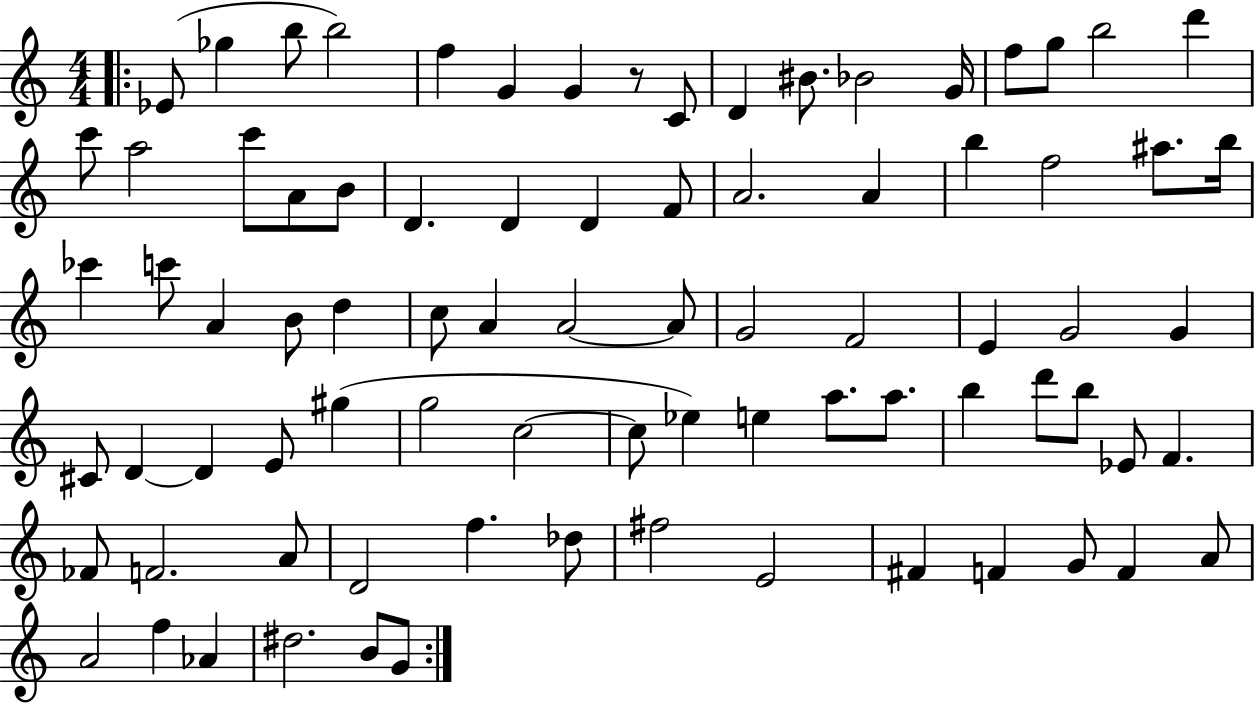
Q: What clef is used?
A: treble